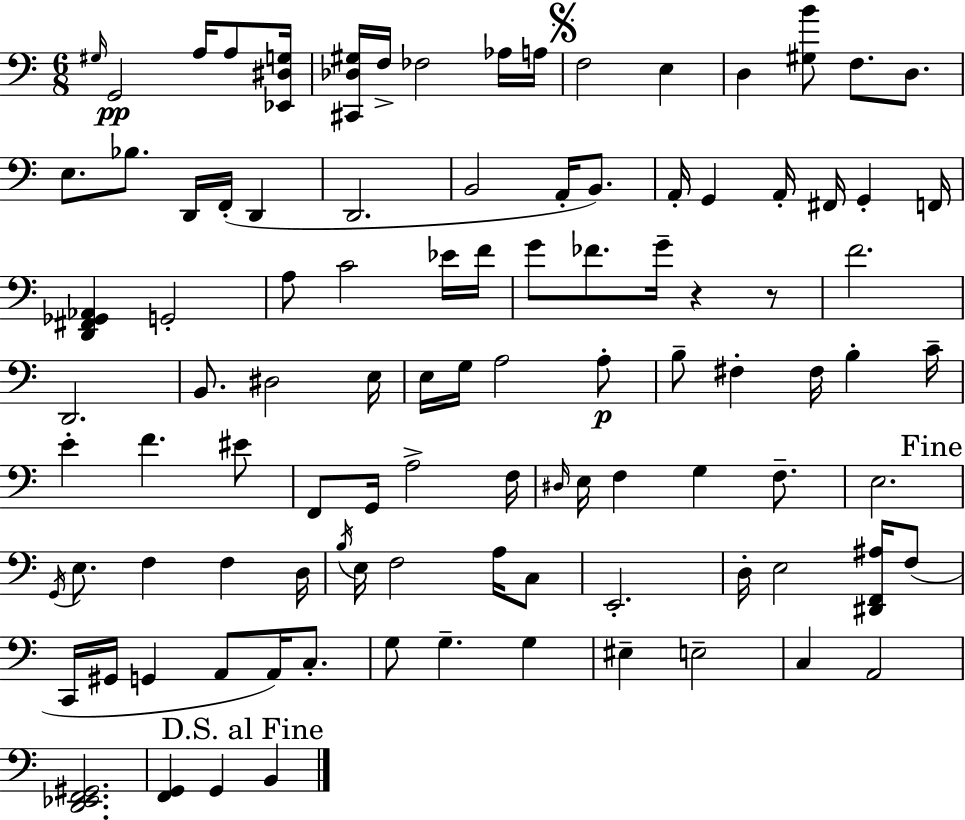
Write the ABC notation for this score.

X:1
T:
M:6/8
L:1/8
K:Am clef=bass
{^G,/2} !pp!=G,,4 A,/2 A, [_E,,^D,=G,]/2 | [^C,,_D,^G,]/2 !accent!F,/2 _F,4 _A,/2 =A,/2 !segno!| F,4 E,2 | D,2 [^G,B] F,3/2 D,3/2 |
E,3/2 _B,3/2 D,,/2 (.F,,/2 D,,2 | D,,6 | B,,4 .A,,/2 B,,3/2) | .A,,/2 G,,2 .A,,/2 ^F,,/2 .G,,2 =F,,/2 |
[D,,^F,,_G,,_A,,]2 .=G,,4 | A, C4 _E/2 F/2 | G _F3/2 !tenuto!G/2 z2 z | F6 |
D,,6 | B,,3/2 ^D,4 E,/2 | E,/2 G,/2 A,4 !p!.A, | !tenuto!B, .^F,2 ^F,/2 .B,2 !tenuto!C/2 |
.E2 F3 ^E | F,, G,,/2 !accent!A,4 F,/2 | {^D,/2} E,/2 F,2 G,2 !tenuto!F,3/2 | E,6 "^Fine"|
{/G,,/2} E,3/2 F,2 F,2 D,/2 | {/B,/2} E,/2 F,4 A,/2 C, | .E,,6 | .D,/2 E,4 [^D,,F,,^A,]/2 (F, |
C,,/2 ^G,,/2 =G,,2 A,, A,,/2) .C,3/2 | G, !tenuto!G,3 G,2 | !tenuto!^E,2 !tenuto!=E,4 | C,2 A,,4 |
[D,,_E,,F,,^G,,]6 | [F,,G,,]2 G,,2 B,,2 "^D.S. al Fine"|]